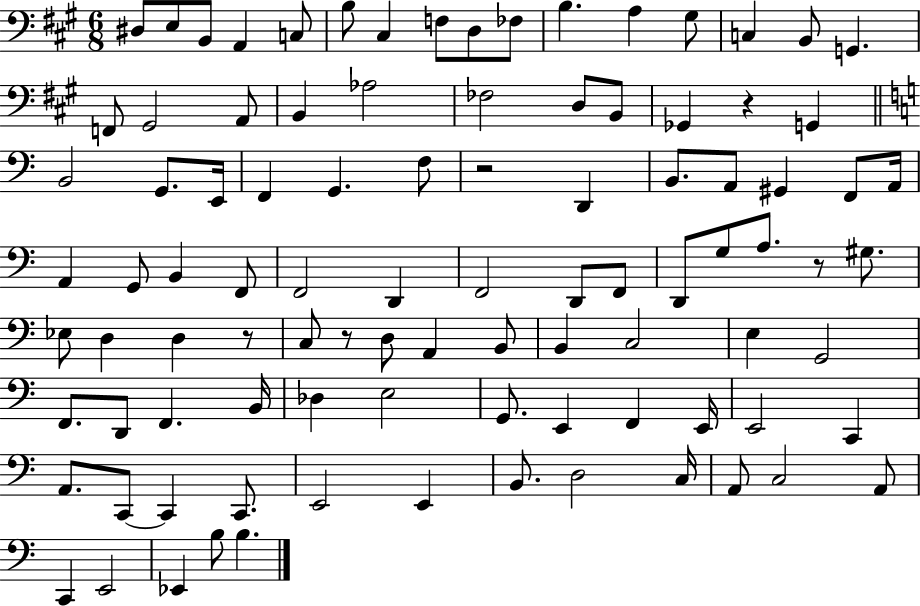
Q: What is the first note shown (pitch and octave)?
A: D#3